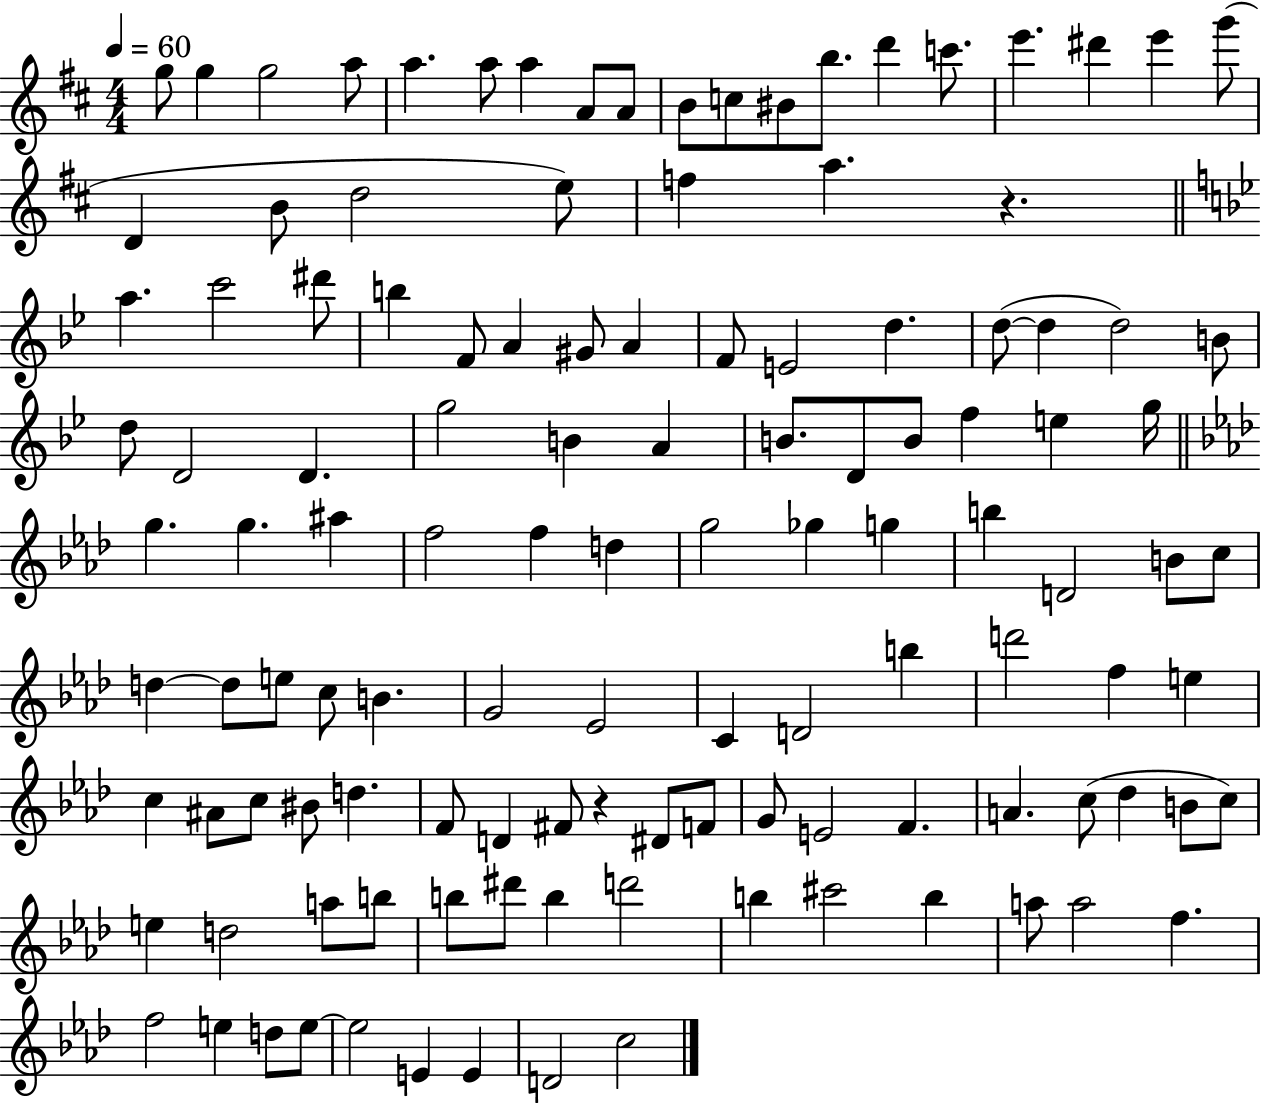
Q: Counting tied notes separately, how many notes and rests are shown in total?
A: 121